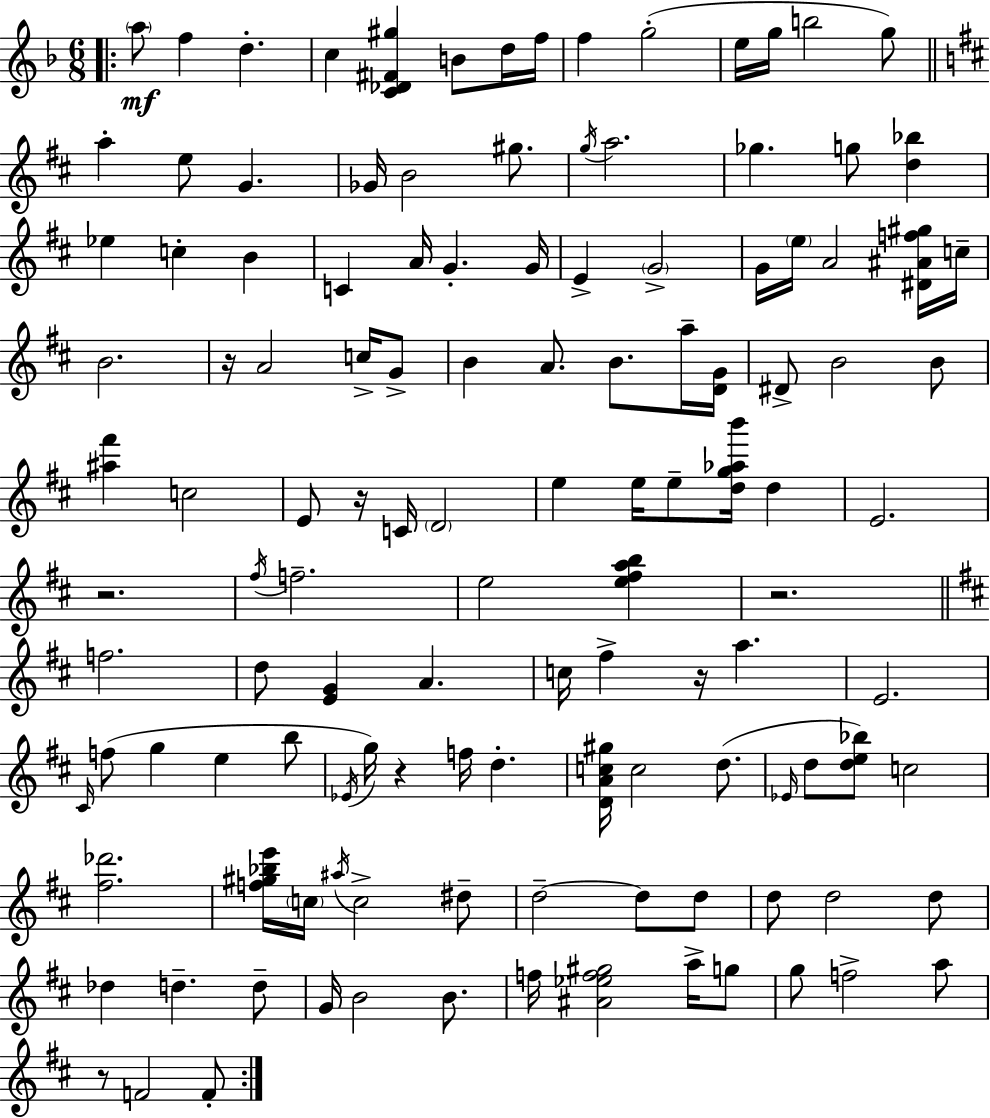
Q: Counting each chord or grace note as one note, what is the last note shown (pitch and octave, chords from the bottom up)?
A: F4